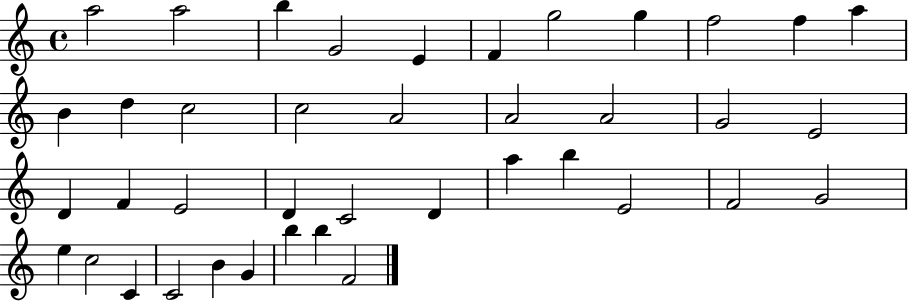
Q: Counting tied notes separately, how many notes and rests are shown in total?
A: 40